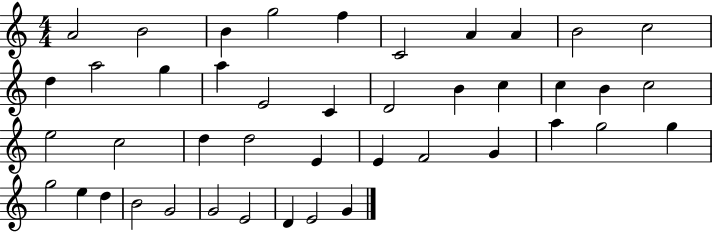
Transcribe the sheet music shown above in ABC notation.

X:1
T:
M:4/4
L:1/8
K:C
A4 B4 | B2 g4 f2 | C4 A2 A2 | B4 c4 |
d2 a4 g2 | a2 E4 C2 | D4 B2 c2 | c2 B2 c4 |
e4 c4 | d2 d4 E2 | E2 F4 G2 | a2 g4 g2 |
g4 e2 d2 | B4 G4 | G4 E4 | D2 E4 G2 |]